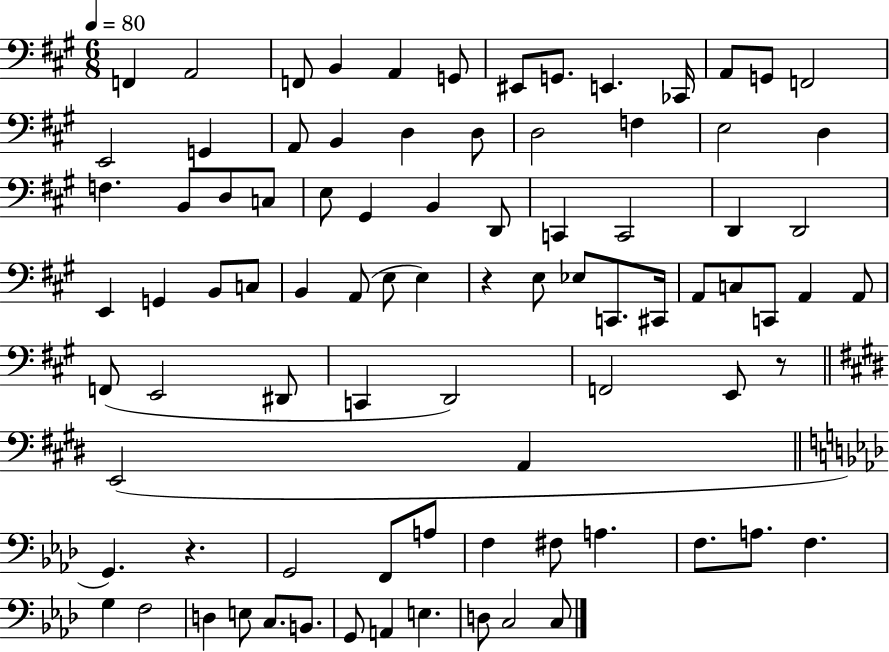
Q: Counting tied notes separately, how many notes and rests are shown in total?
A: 86